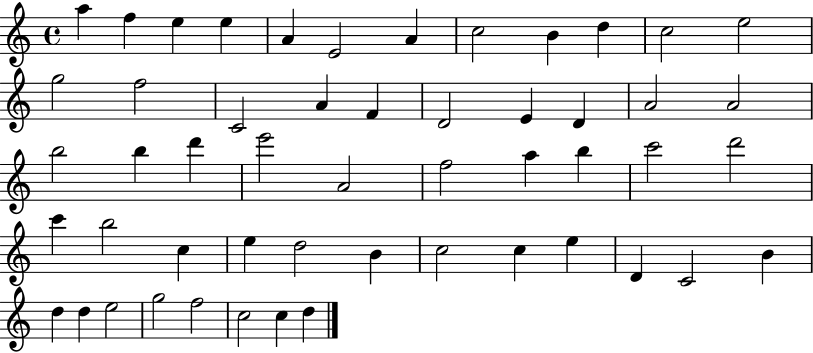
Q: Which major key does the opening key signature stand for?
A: C major